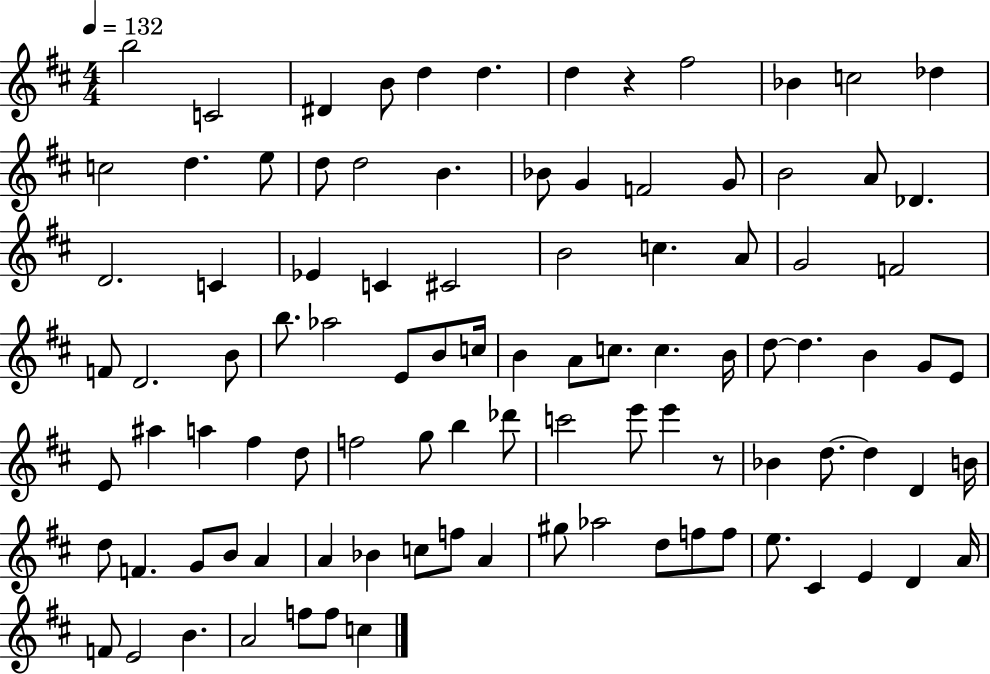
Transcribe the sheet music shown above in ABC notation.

X:1
T:
M:4/4
L:1/8
Q:1/4=132
K:D
b4 =C4 | ^D2 B =d2 =d3 | d2 z2 f4 | _B2 =c4 _d2 |
=c4 d3 e | d d4 B3 | _B G2 =F4 G | B4 A _D3 |
D6 =C2 | _E2 =C2 ^C4 | B4 =c3 A | G4 =F4 |
=F D6 B | b3/2 _a4 E B =c/2 | B2 A =c3/2 =c3 B/2 | d- d3 B2 G E |
E ^a2 =a2 f2 d | =f4 g b2 _d' | =c'4 e' e'2 z | _B2 d3/2- d2 D2 =B/2 |
d =F3 G B A2 | A2 _B2 =c =f A2 | ^g _a4 d =f =f | e3/2 C2 E2 D2 A/2 |
=F E4 B3 | A4 =f =f =c2 |]